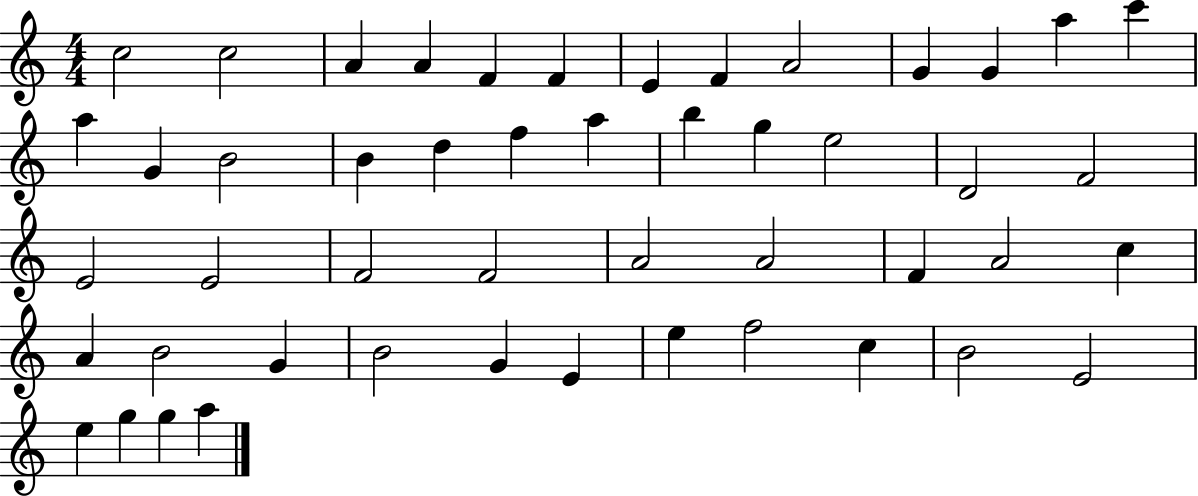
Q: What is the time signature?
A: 4/4